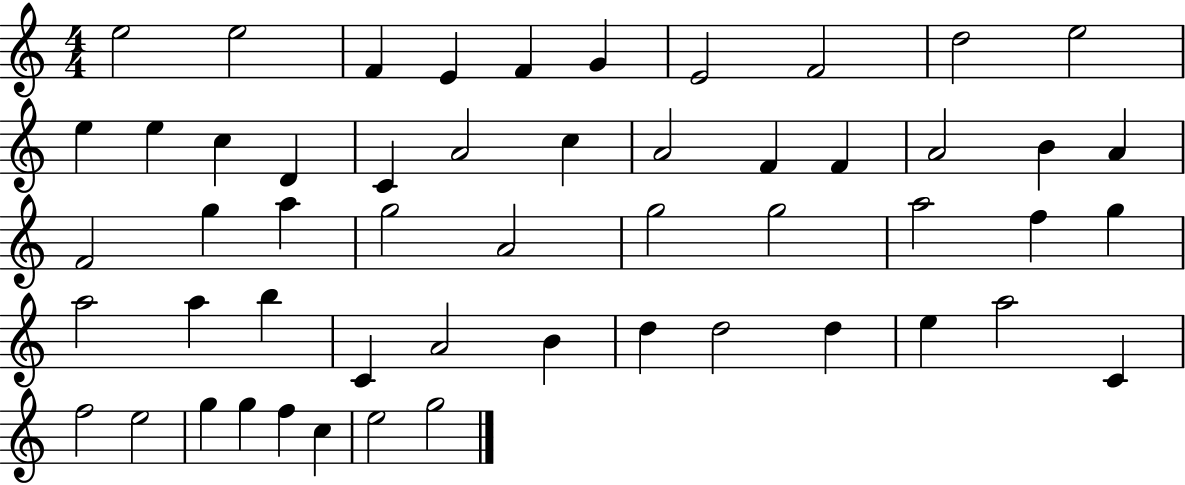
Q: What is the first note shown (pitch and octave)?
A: E5